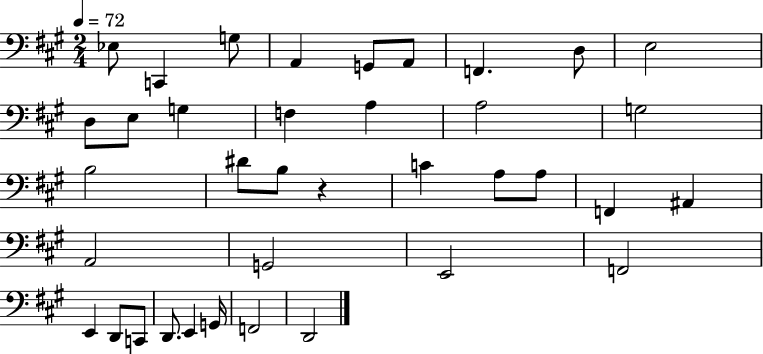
X:1
T:
M:2/4
L:1/8
Q:1/4=72
K:A clef=bass
_E, =C,,2 =G, | A,,2 =G,, A,, | =F,,3 D, | E,4 |
D, E, =G,2 | =F,2 A,2 | A,4 | =G,4 |
B,4 | ^D B, z2 | =C2 A, A, | =F,,2 ^A,,2 |
A,,4 | =G,,4 | E,,4 | =F,,4 |
E,,2 D,, =C,, | D,,3/2 E,,2 =G,,/2 | =F,,4 | D,,4 |]